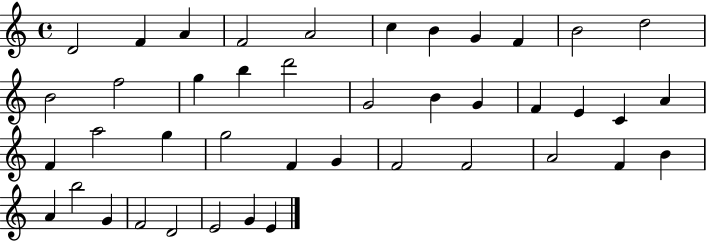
D4/h F4/q A4/q F4/h A4/h C5/q B4/q G4/q F4/q B4/h D5/h B4/h F5/h G5/q B5/q D6/h G4/h B4/q G4/q F4/q E4/q C4/q A4/q F4/q A5/h G5/q G5/h F4/q G4/q F4/h F4/h A4/h F4/q B4/q A4/q B5/h G4/q F4/h D4/h E4/h G4/q E4/q